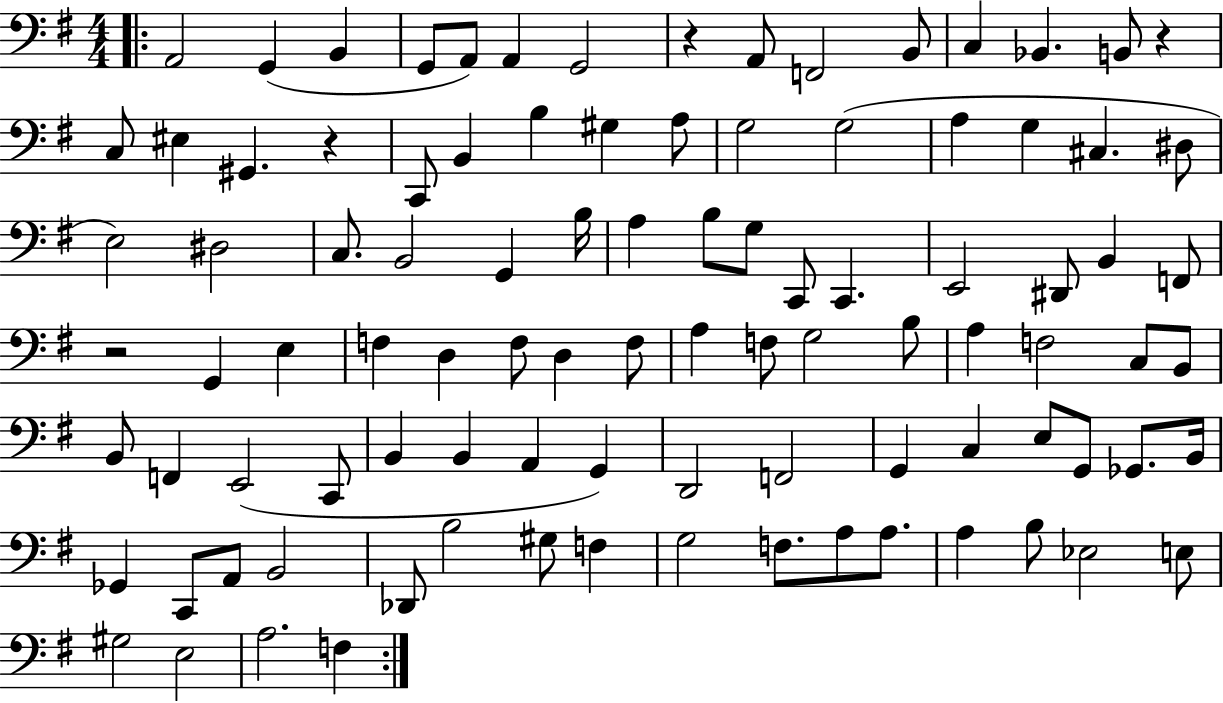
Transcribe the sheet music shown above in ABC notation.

X:1
T:
M:4/4
L:1/8
K:G clef=bass
|: A,,4 (G,,2 B,,2 | G,, A,,) A,,2 G,,4 | z2 A,, =F,,4 B,, | C,2 _B,,3 =B,, z2 |
C, ^E,2 ^G,,3 z2 | C,, B,,2 B,2 ^G,2 A, | G,4 (G,4 | A,2 G,2 ^C,3 ^D, |
E,4) ^D,4 | C,3/2 B,,4 G,,2 B,/2 | A,2 B, G, C,, C,,3 | E,,4 ^D,, B,,2 =F,, |
z4 G,,2 E,2 | =F,2 D,2 =F, D,2 =F, | A,2 =F, G,4 B, | A,2 =F,4 C, B,, |
B,, =F,,2 (E,,4 C,, | B,,2 B,,2 A,,2 G,,2) | D,,4 =F,,4 | G,,2 C,2 E, G,, _G,,3/2 B,,/2 |
_G,,2 C,, A,, B,,4 | _D,, B,4 ^G, =F,2 | G,4 =F,3/2 A, A,3/2 | A,2 B, _E,4 =E, |
^G,4 E,4 | A,6 =F,2 :|